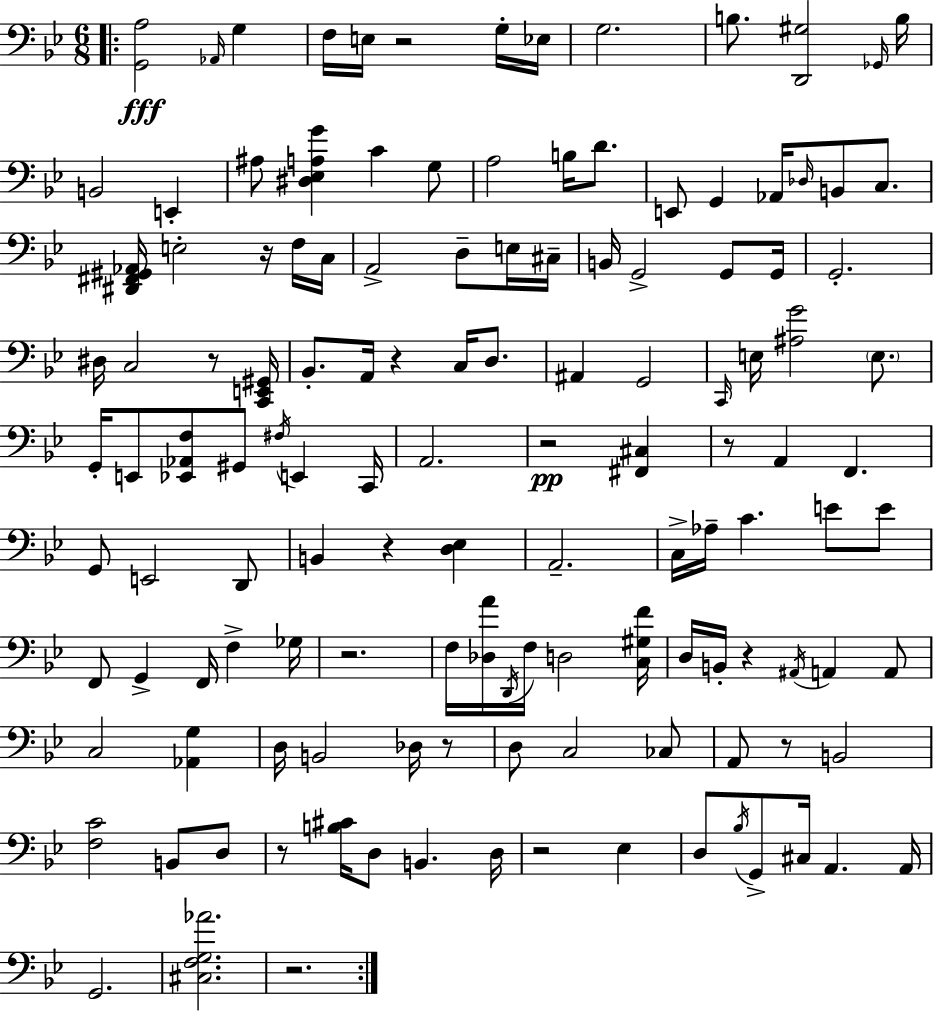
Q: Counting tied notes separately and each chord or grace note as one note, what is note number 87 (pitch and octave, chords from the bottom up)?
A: D3